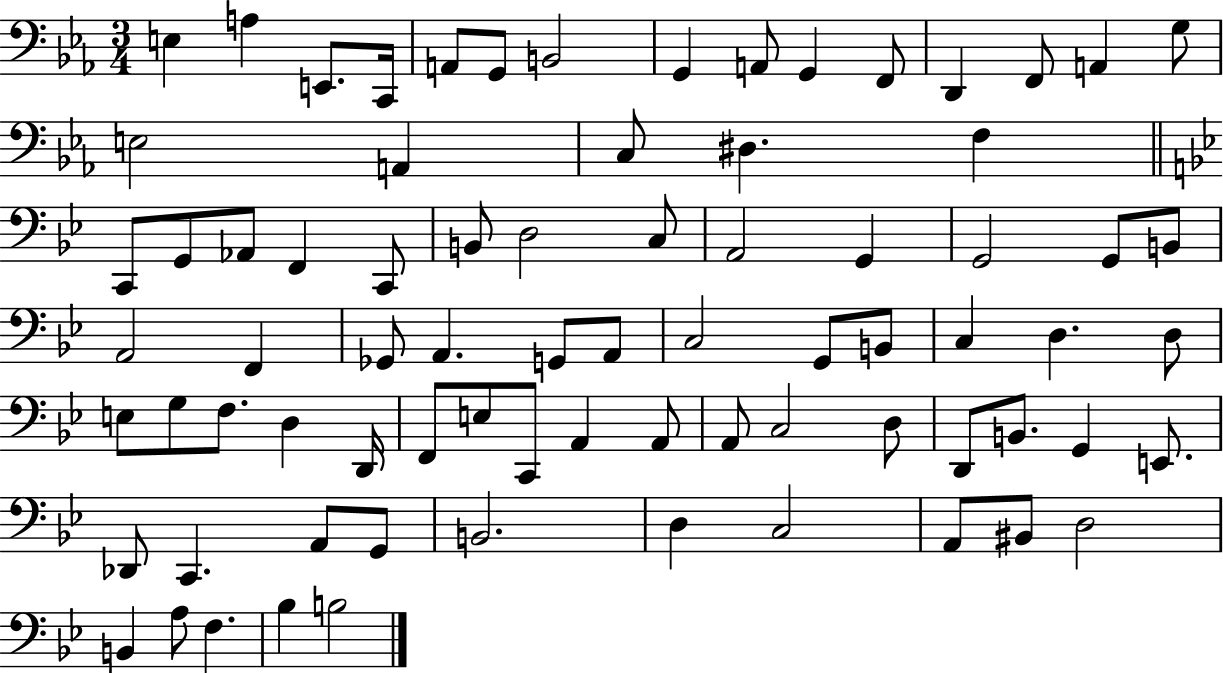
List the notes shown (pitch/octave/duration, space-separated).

E3/q A3/q E2/e. C2/s A2/e G2/e B2/h G2/q A2/e G2/q F2/e D2/q F2/e A2/q G3/e E3/h A2/q C3/e D#3/q. F3/q C2/e G2/e Ab2/e F2/q C2/e B2/e D3/h C3/e A2/h G2/q G2/h G2/e B2/e A2/h F2/q Gb2/e A2/q. G2/e A2/e C3/h G2/e B2/e C3/q D3/q. D3/e E3/e G3/e F3/e. D3/q D2/s F2/e E3/e C2/e A2/q A2/e A2/e C3/h D3/e D2/e B2/e. G2/q E2/e. Db2/e C2/q. A2/e G2/e B2/h. D3/q C3/h A2/e B#2/e D3/h B2/q A3/e F3/q. Bb3/q B3/h